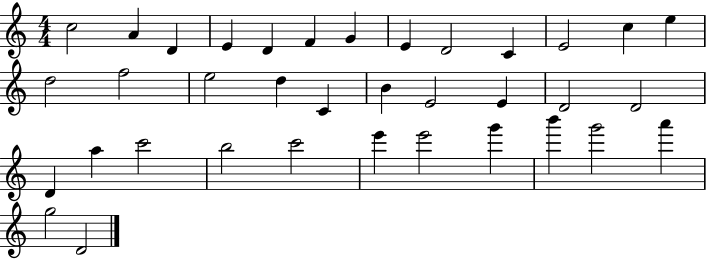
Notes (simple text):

C5/h A4/q D4/q E4/q D4/q F4/q G4/q E4/q D4/h C4/q E4/h C5/q E5/q D5/h F5/h E5/h D5/q C4/q B4/q E4/h E4/q D4/h D4/h D4/q A5/q C6/h B5/h C6/h E6/q E6/h G6/q B6/q G6/h A6/q G5/h D4/h